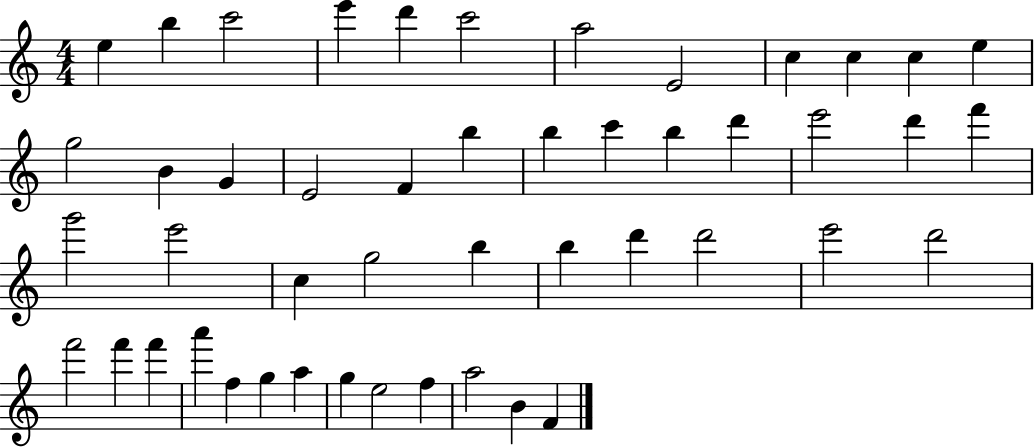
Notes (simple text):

E5/q B5/q C6/h E6/q D6/q C6/h A5/h E4/h C5/q C5/q C5/q E5/q G5/h B4/q G4/q E4/h F4/q B5/q B5/q C6/q B5/q D6/q E6/h D6/q F6/q G6/h E6/h C5/q G5/h B5/q B5/q D6/q D6/h E6/h D6/h F6/h F6/q F6/q A6/q F5/q G5/q A5/q G5/q E5/h F5/q A5/h B4/q F4/q